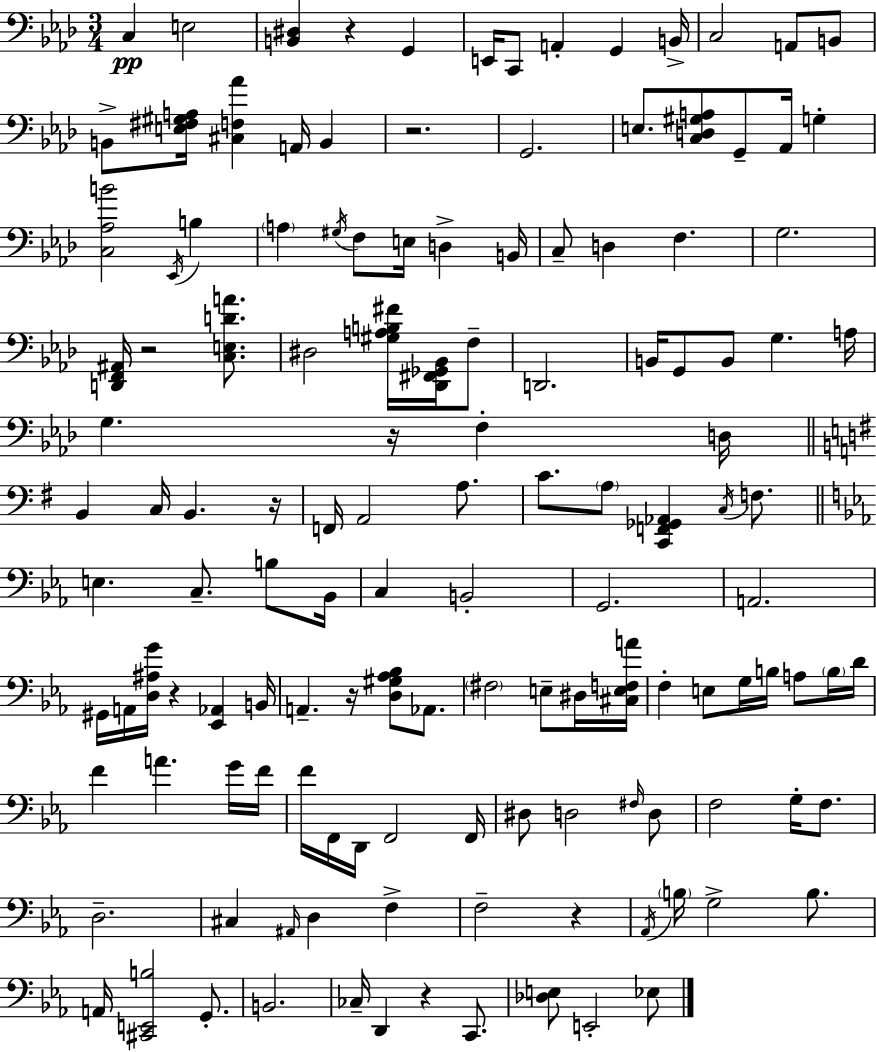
C3/q E3/h [B2,D#3]/q R/q G2/q E2/s C2/e A2/q G2/q B2/s C3/h A2/e B2/e B2/e [E3,F#3,G#3,A3]/s [C#3,F3,Ab4]/q A2/s B2/q R/h. G2/h. E3/e. [C3,D3,G#3,A3]/e G2/e Ab2/s G3/q [C3,Ab3,B4]/h {Eb2/s} B3/q A3/q {G#3/s} F3/e E3/s D3/q B2/s C3/e D3/q F3/q. G3/h. [D2,F2,A#2]/s R/h [C3,E3,D4,A4]/e. D#3/h [G#3,A3,B3,F#4]/s [Db2,F#2,Gb2,Bb2]/s F3/e D2/h. B2/s G2/e B2/e G3/q. A3/s G3/q. R/s F3/q D3/s B2/q C3/s B2/q. R/s F2/s A2/h A3/e. C4/e. A3/e [C2,F2,Gb2,Ab2]/q {C3/s} F3/e. E3/q. C3/e. B3/e Bb2/s C3/q B2/h G2/h. A2/h. G#2/s A2/s [D3,A#3,G4]/s R/q [Eb2,Ab2]/q B2/s A2/q. R/s [D3,G#3,Ab3,Bb3]/e Ab2/e. F#3/h E3/e D#3/s [C#3,E3,F3,A4]/s F3/q E3/e G3/s B3/s A3/e B3/s D4/s F4/q A4/q. G4/s F4/s F4/s F2/s D2/s F2/h F2/s D#3/e D3/h {F#3/s} D3/e F3/h G3/s F3/e. D3/h. C#3/q {A#2/s} D3/q F3/q F3/h R/q {Ab2/s} B3/s G3/h B3/e. A2/s [C#2,E2,B3]/h G2/e. B2/h. Cb3/s D2/q R/q C2/e. [Db3,E3]/e E2/h Eb3/e